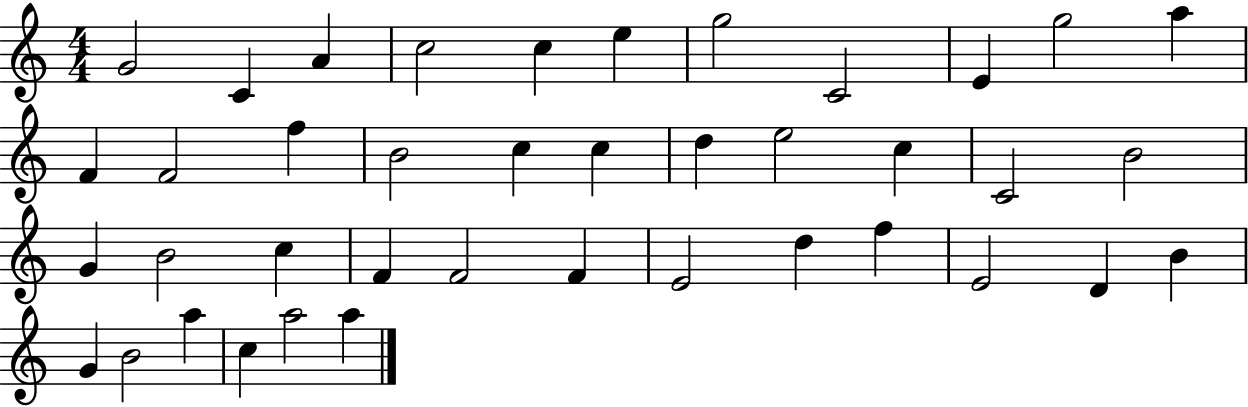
X:1
T:
M:4/4
L:1/8
K:C
G4 C2 A2 | c4 c2 e2 | g4 C4 | E2 g4 a2 |
F2 F4 f2 | B4 c2 c2 | d2 e4 c2 | C4 B4 |
G2 B4 c2 | F2 F4 F2 | E4 d2 f2 | E4 D2 B2 |
G2 B4 a2 | c2 a4 a2 |]